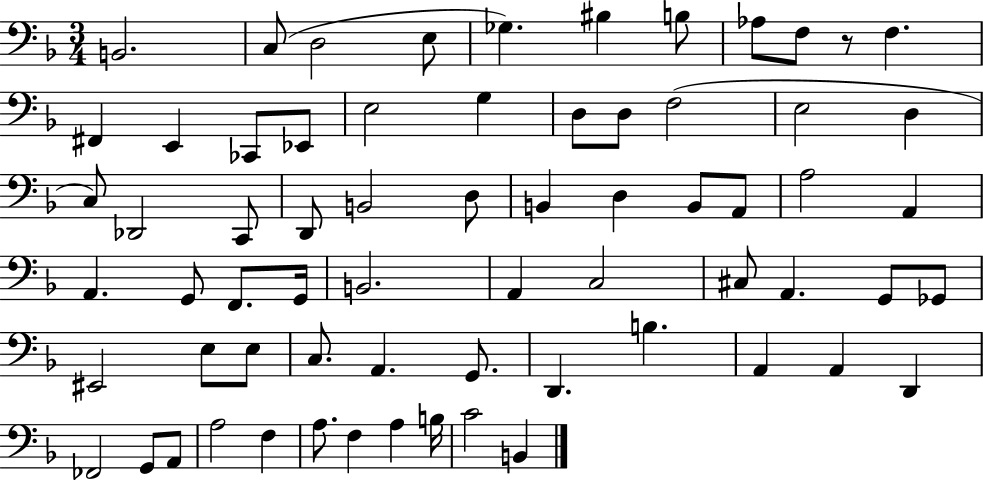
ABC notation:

X:1
T:
M:3/4
L:1/8
K:F clef=bass
=B,,6 | (C, D,4 E, | _G,3) ^B,2 =B, | _A, F, z F,3 |
^F,,2 E,,2 _C,, _E,, | E,4 G,2 | D, D, (F,4 | E,4 D,2 |
C,) _D,,4 C,, | D,, =B,,4 D, | =B,,2 D,2 =B,, A,, | A,4 A,,2 |
A,,3 G,, F,,3/2 G,,/2 | =B,,6 | A,,2 C,4 | ^C, A,,3 G,, _G,, |
^E,,4 =E, =E, | C,3/2 A,,3 G,,3/2 | D,,3 =B,3 | A,,2 A,,2 D,,2 |
_F,,4 G,, A,, | A,4 F,2 | A,3/2 F,2 A,2 =B,/2 | C4 =B,,2 |]